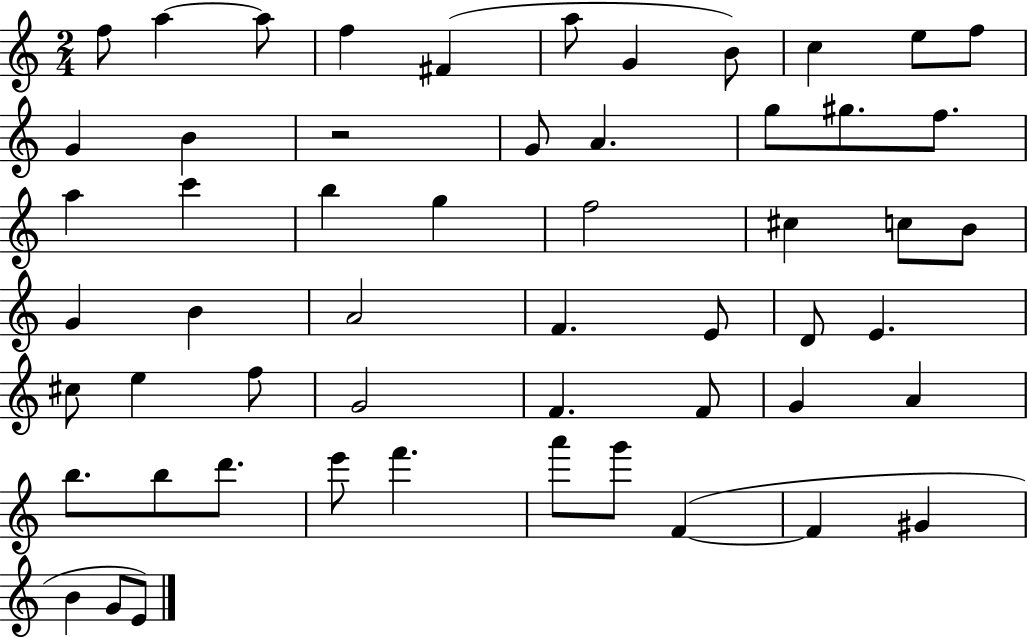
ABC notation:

X:1
T:
M:2/4
L:1/8
K:C
f a2- a | f2 (^F2 | a G2 B) | c2 e f |
G2 B2 | z4 | G A3 | g ^g3/2 f3/2 |
a2 c'2 | b2 g2 | f4 | ^c2 =c B |
G2 B2 | A4 | F3 E | D E3 |
^c e2 f | G4 | F3 F | G2 A2 |
b3/2 b d'3/2 | e' f'3 | a' g' (F2- | F2 ^G2 |
B2 G E) |]